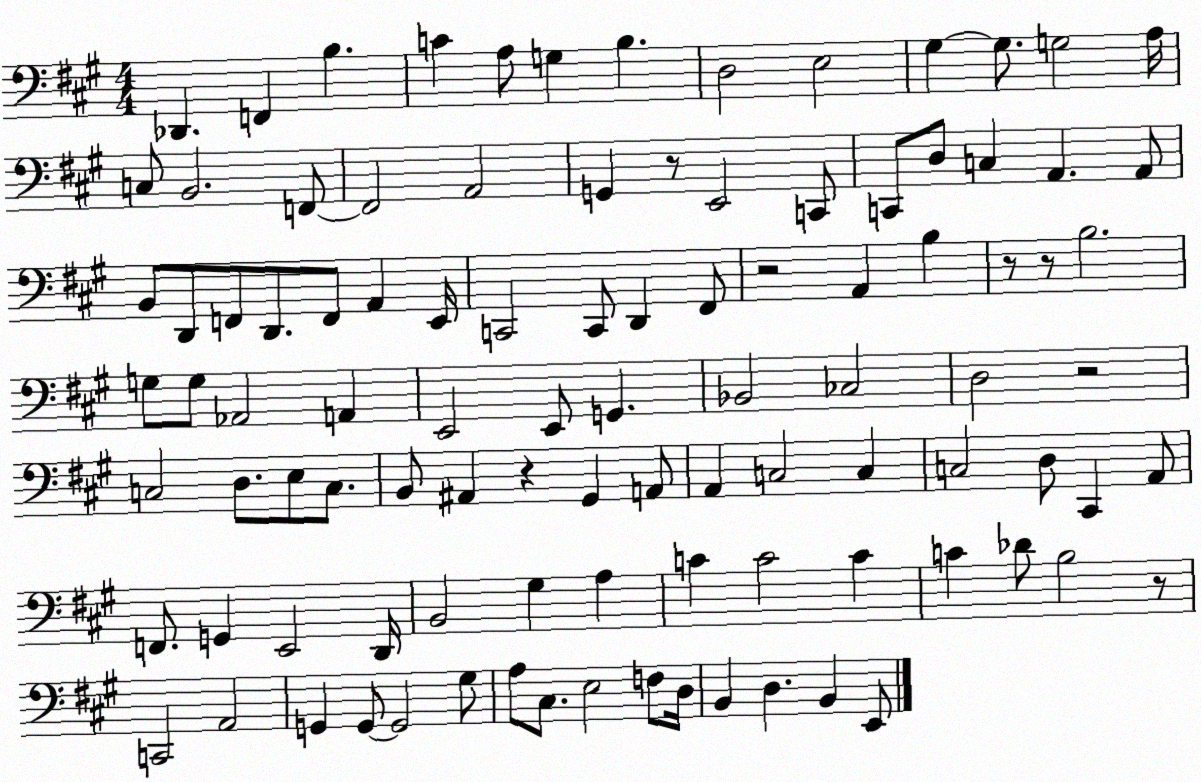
X:1
T:
M:4/4
L:1/8
K:A clef=bass
_D,,3 =F,,2 B,3 | =C2 A, =G,2 B,3 | D,4 E,4 | G,2- G,3/2 =G,4 A,/2 |
=C, B,,6 =F,,- | =F,,4 A,,4 | =G,,2 z E,,4 =C,, | =C,, D, =C,2 A,,3 A,, |
B,, D,, =F,, D,,3/2 =F,, A,,2 E,,/2 | =C,,4 =C,, D,,2 F,, | z4 A,,2 B,2 | z z B,6 |
=G, =G, _A,,4 =A,,2 | E,,4 E,, =G,,3 | _B,,4 _C,4 | D,4 z4 |
=C,4 D,3/2 E, =C,3/2 | B,, ^A,,2 z2 G,,2 =A,, | A,,2 =C,4 =C,2 | =C,4 D, ^C,,2 A,, |
=F,,3/2 =G,,2 E,,4 D,,/2 | B,,4 G,2 A,2 | =C2 =C4 =C2 | =C2 _D B,4 z |
=C,,4 A,,4 | =G,,2 =G,,- =G,,4 ^G, | A, C,3/2 E,4 =F, D,/2 | B,,2 D,3 B,,2 E,, |]